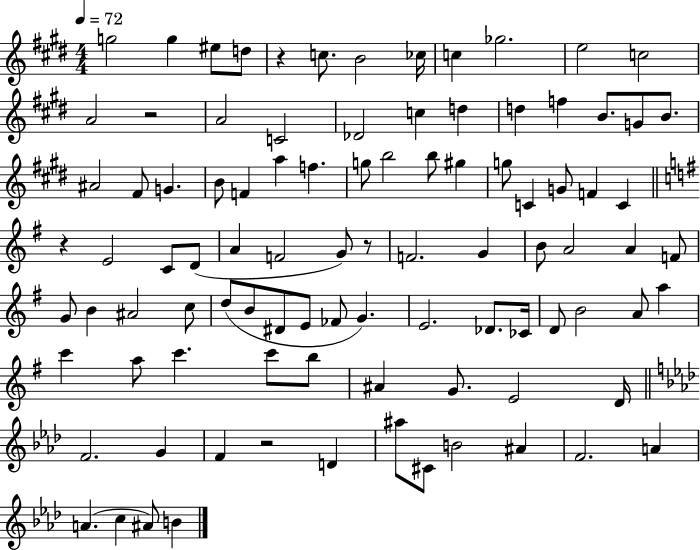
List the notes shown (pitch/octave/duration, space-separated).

G5/h G5/q E#5/e D5/e R/q C5/e. B4/h Cb5/s C5/q Gb5/h. E5/h C5/h A4/h R/h A4/h C4/h Db4/h C5/q D5/q D5/q F5/q B4/e. G4/e B4/e. A#4/h F#4/e G4/q. B4/e F4/q A5/q F5/q. G5/e B5/h B5/e G#5/q G5/e C4/q G4/e F4/q C4/q R/q E4/h C4/e D4/e A4/q F4/h G4/e R/e F4/h. G4/q B4/e A4/h A4/q F4/e G4/e B4/q A#4/h C5/e D5/e B4/e D#4/e E4/e Fb4/e G4/q. E4/h. Db4/e. Cb4/s D4/e B4/h A4/e A5/q C6/q A5/e C6/q. C6/e B5/e A#4/q G4/e. E4/h D4/s F4/h. G4/q F4/q R/h D4/q A#5/e C#4/e B4/h A#4/q F4/h. A4/q A4/q. C5/q A#4/e B4/q